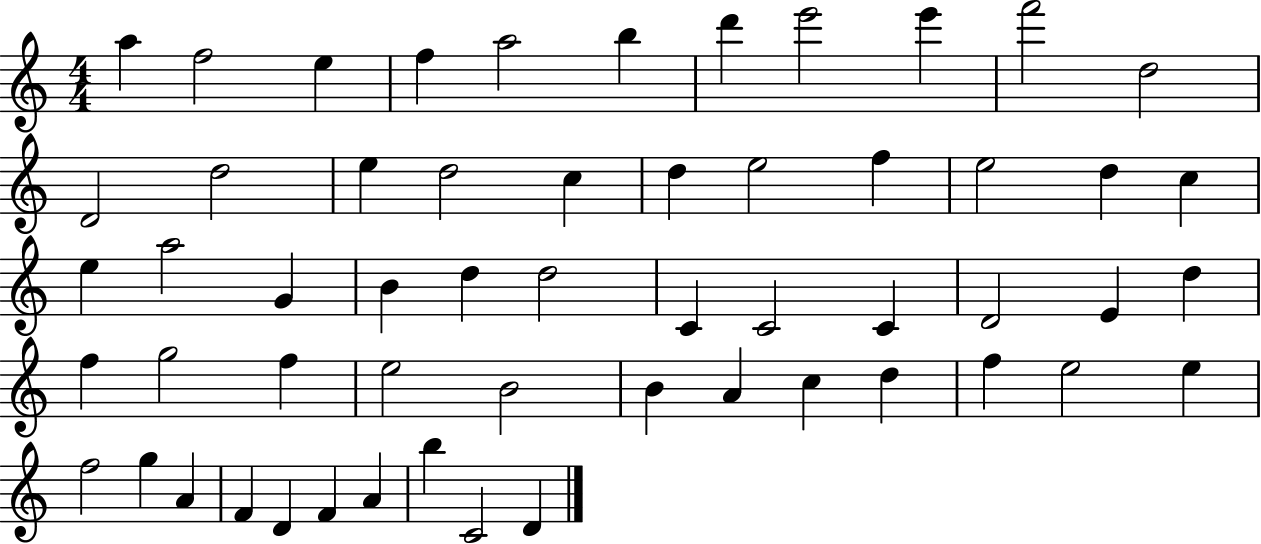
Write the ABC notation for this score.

X:1
T:
M:4/4
L:1/8
K:C
a2 f4 e2 | f2 a4 b2 | d'2 e'4 e'2 | f'4 d4 |
D4 d4 | e2 d4 c2 | d2 e4 f2 | e4 d2 c2 |
e2 a4 G2 | B2 d2 d4 | C2 C4 C2 | D4 E2 d2 |
f2 g4 f2 | e4 B4 | B2 A2 c2 d2 | f2 e4 e2 |
f4 g2 A2 | F2 D2 F2 A2 | b2 C4 D2 |]